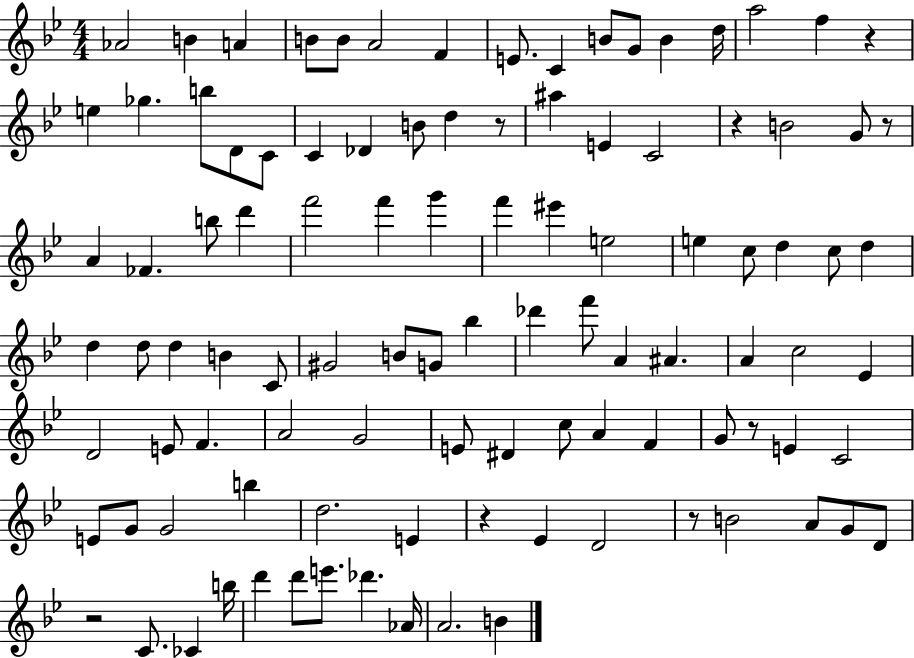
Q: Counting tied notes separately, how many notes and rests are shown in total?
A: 103